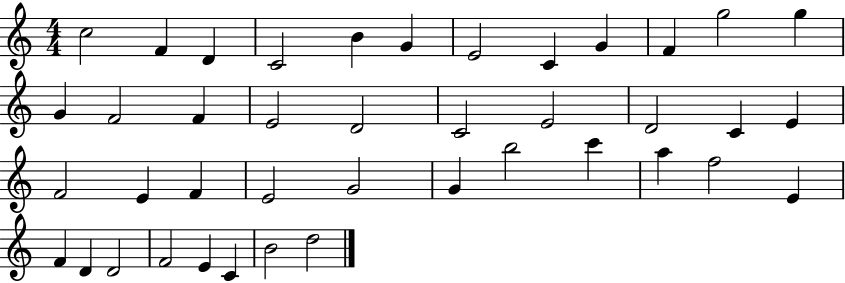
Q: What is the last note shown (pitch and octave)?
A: D5